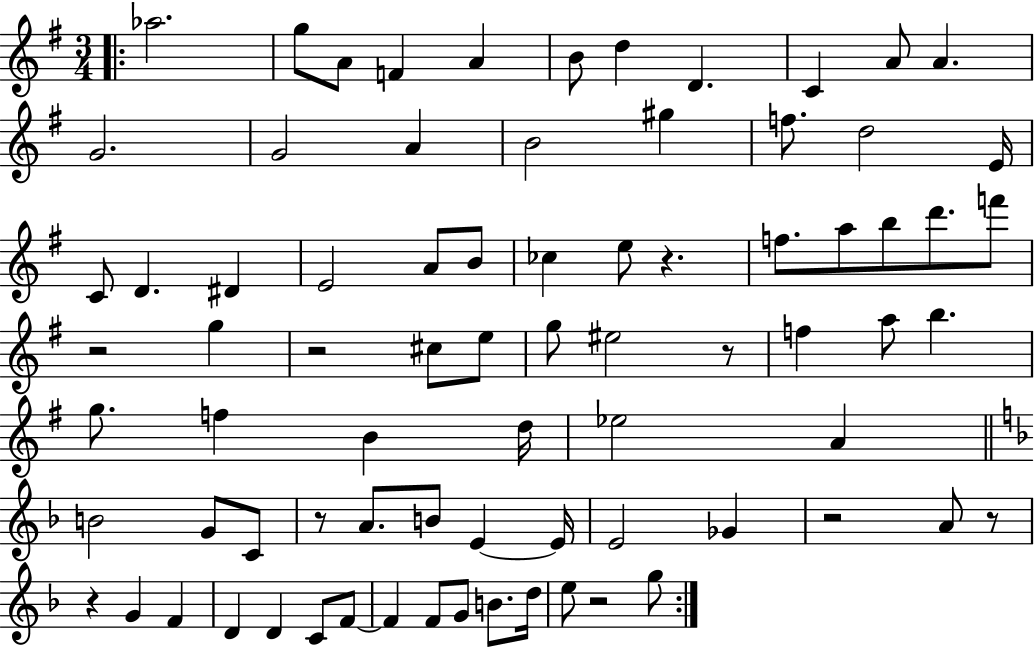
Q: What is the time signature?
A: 3/4